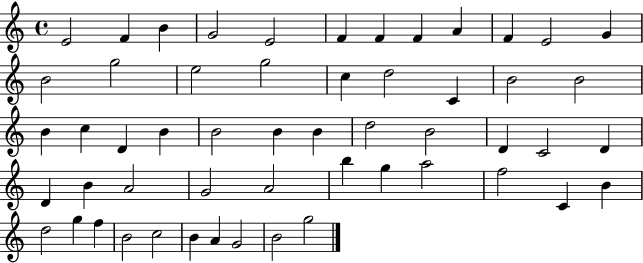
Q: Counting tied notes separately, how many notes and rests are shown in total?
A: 54